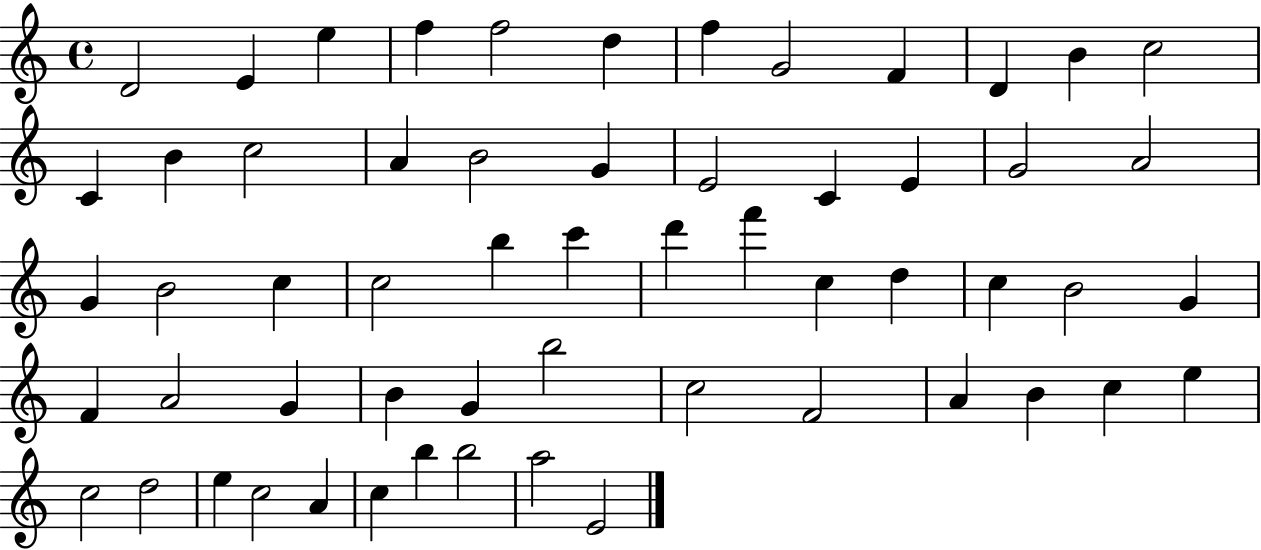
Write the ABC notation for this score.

X:1
T:
M:C
L:1/8
K:C
D4 E2 e2 | f2 f4 d2 | f2 G4 F2 | D2 B2 c4 |
C2 B2 c4 | A2 B4 G2 | E4 C2 E2 | G4 A4 |
G2 B4 c2 | c4 b2 c'2 | d'2 f'2 c2 d2 | c2 B4 G2 |
F2 A4 G2 | B2 G2 b4 | c4 F4 | A2 B2 c2 e2 |
c4 d4 | e2 c4 A2 | c2 b2 b4 | a4 E4 |]